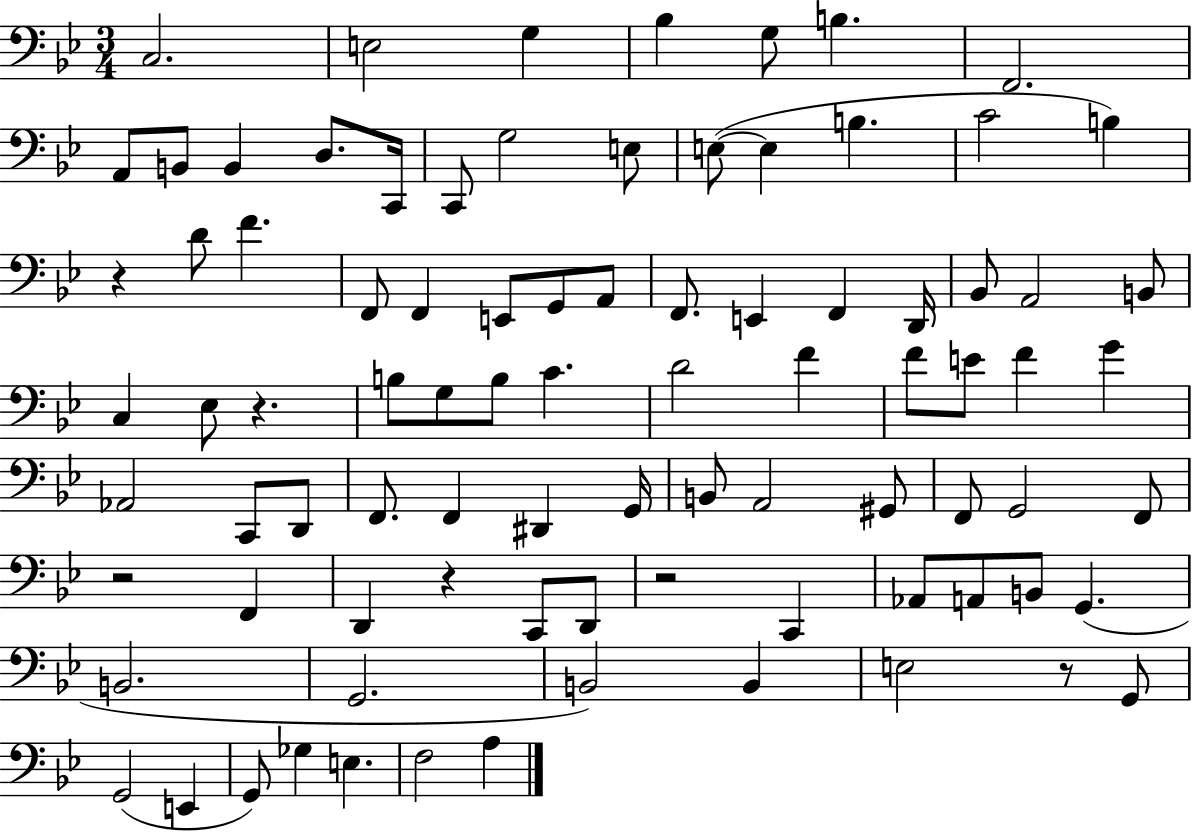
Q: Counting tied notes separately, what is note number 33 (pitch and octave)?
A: A2